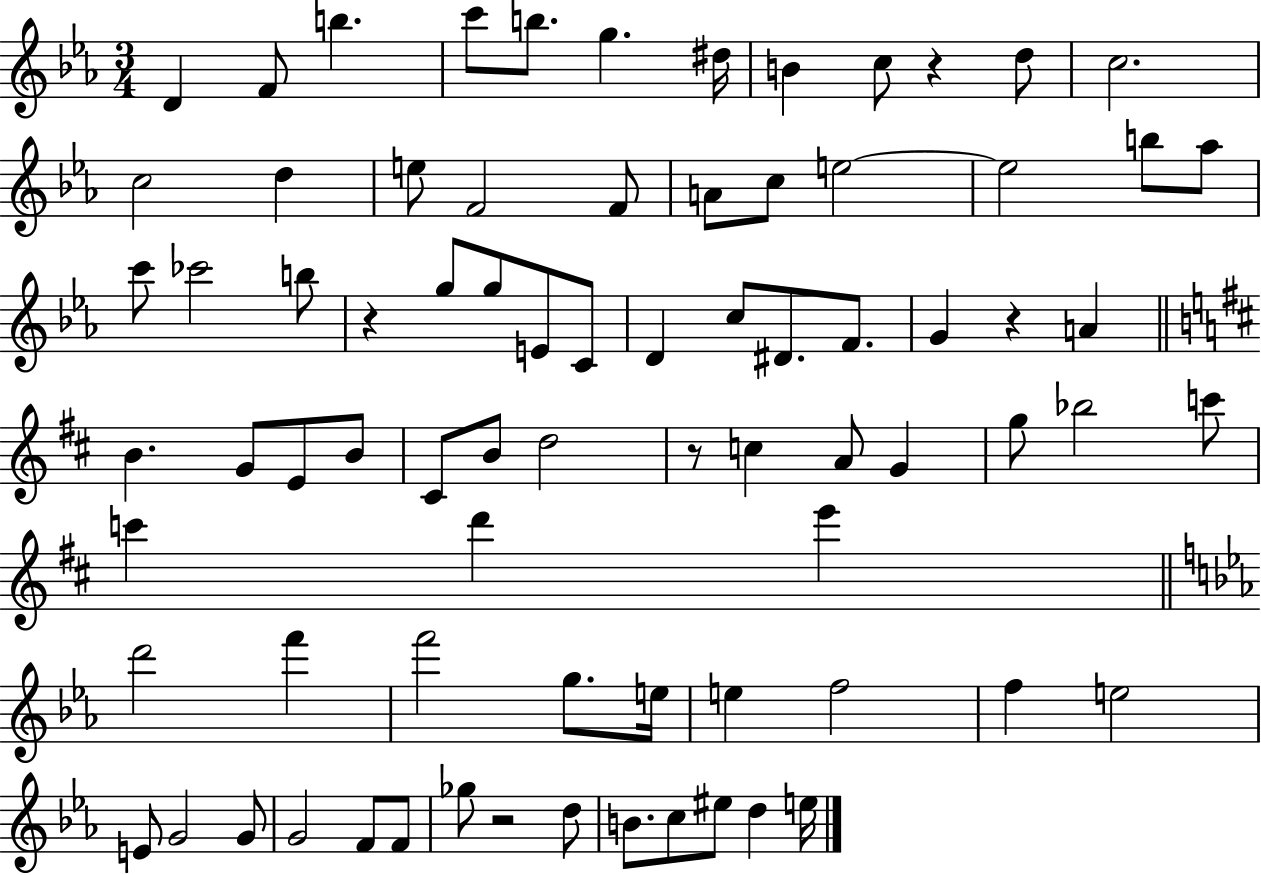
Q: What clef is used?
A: treble